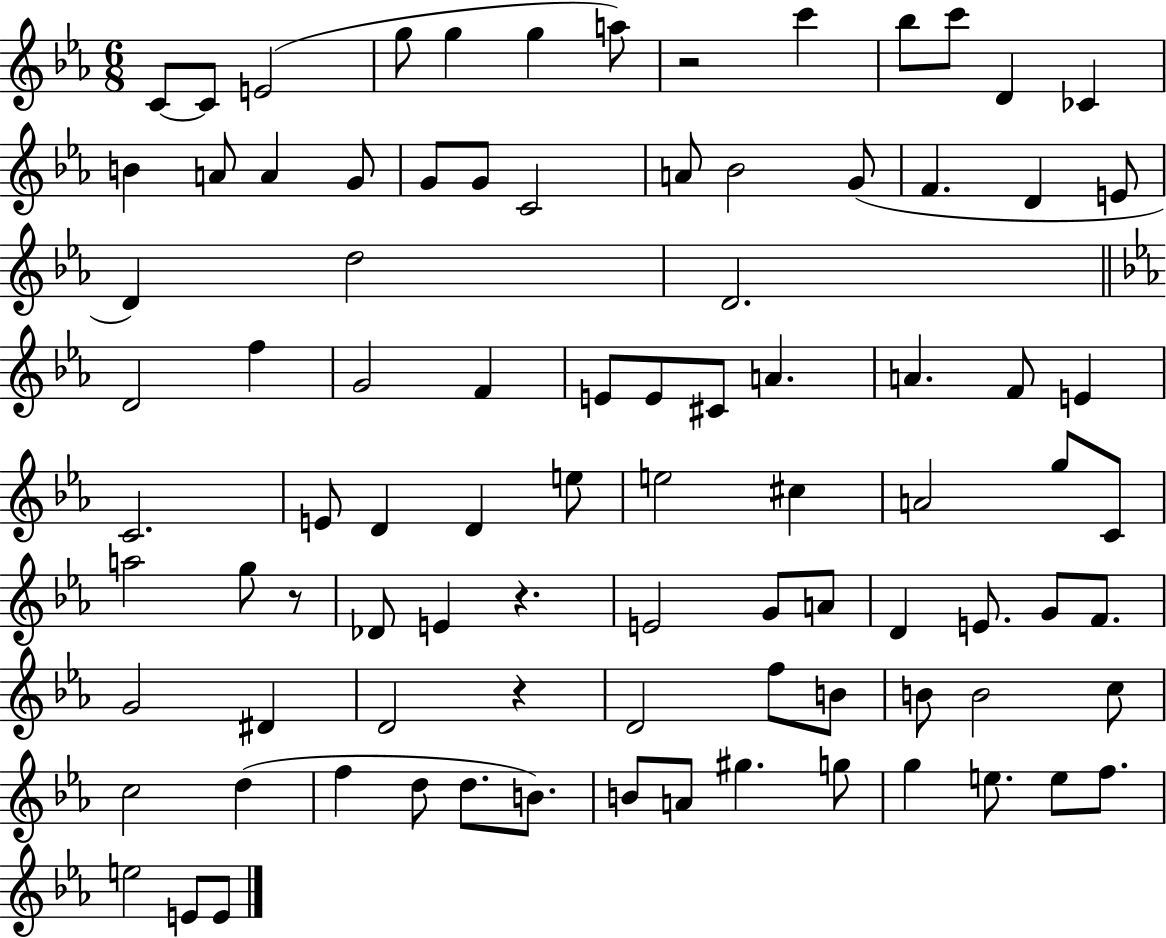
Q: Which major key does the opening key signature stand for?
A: Eb major